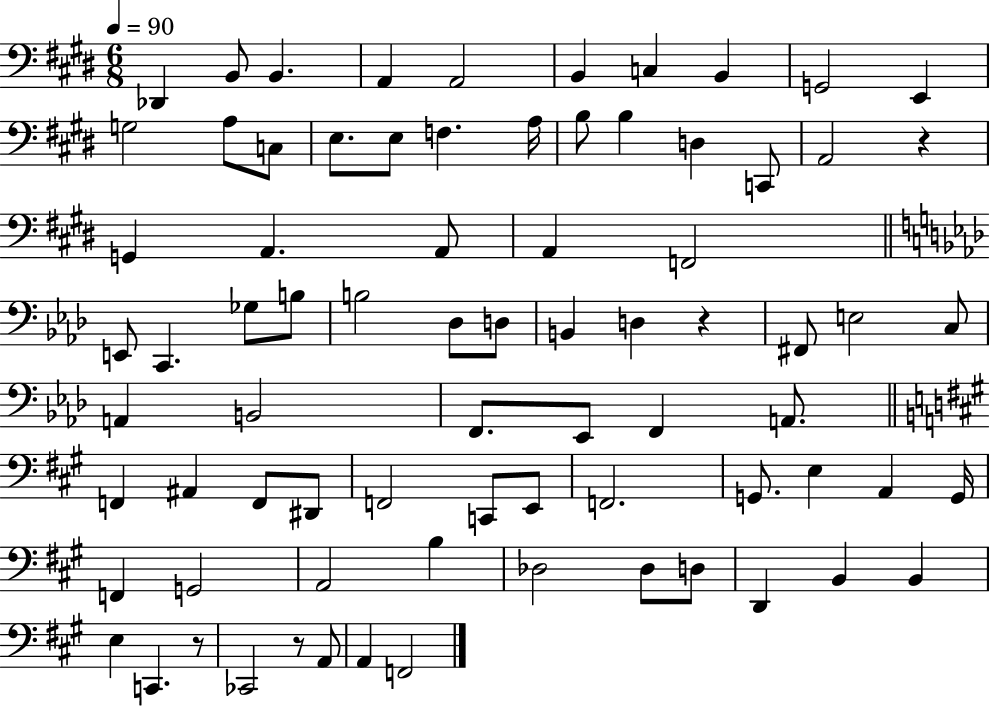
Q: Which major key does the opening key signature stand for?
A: E major